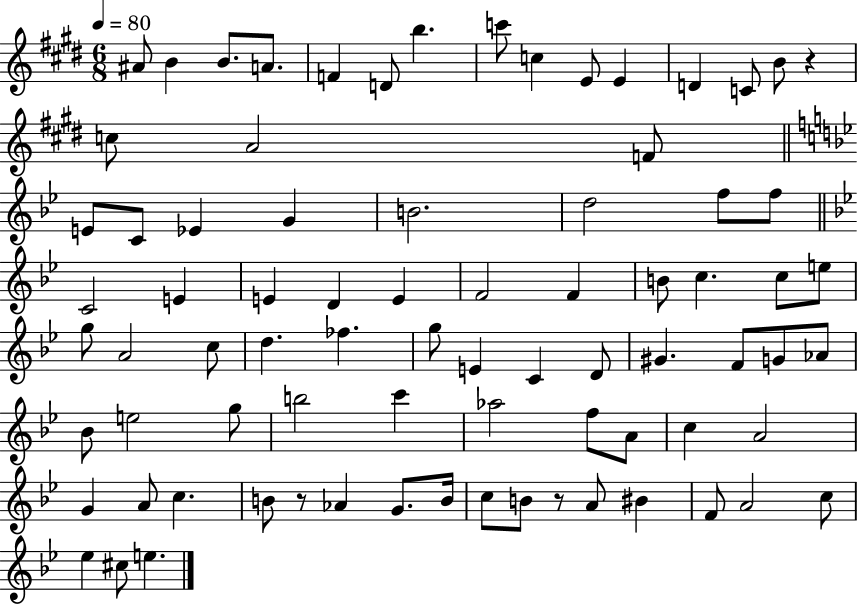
{
  \clef treble
  \numericTimeSignature
  \time 6/8
  \key e \major
  \tempo 4 = 80
  ais'8 b'4 b'8. a'8. | f'4 d'8 b''4. | c'''8 c''4 e'8 e'4 | d'4 c'8 b'8 r4 | \break c''8 a'2 f'8 | \bar "||" \break \key bes \major e'8 c'8 ees'4 g'4 | b'2. | d''2 f''8 f''8 | \bar "||" \break \key bes \major c'2 e'4 | e'4 d'4 e'4 | f'2 f'4 | b'8 c''4. c''8 e''8 | \break g''8 a'2 c''8 | d''4. fes''4. | g''8 e'4 c'4 d'8 | gis'4. f'8 g'8 aes'8 | \break bes'8 e''2 g''8 | b''2 c'''4 | aes''2 f''8 a'8 | c''4 a'2 | \break g'4 a'8 c''4. | b'8 r8 aes'4 g'8. b'16 | c''8 b'8 r8 a'8 bis'4 | f'8 a'2 c''8 | \break ees''4 cis''8 e''4. | \bar "|."
}